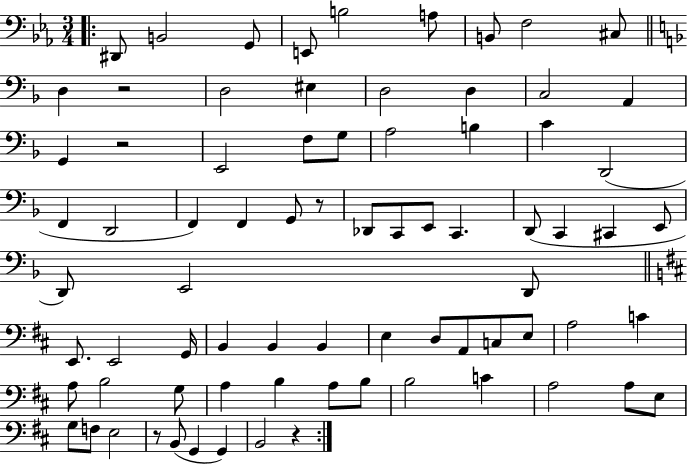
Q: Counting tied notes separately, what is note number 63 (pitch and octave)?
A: A3